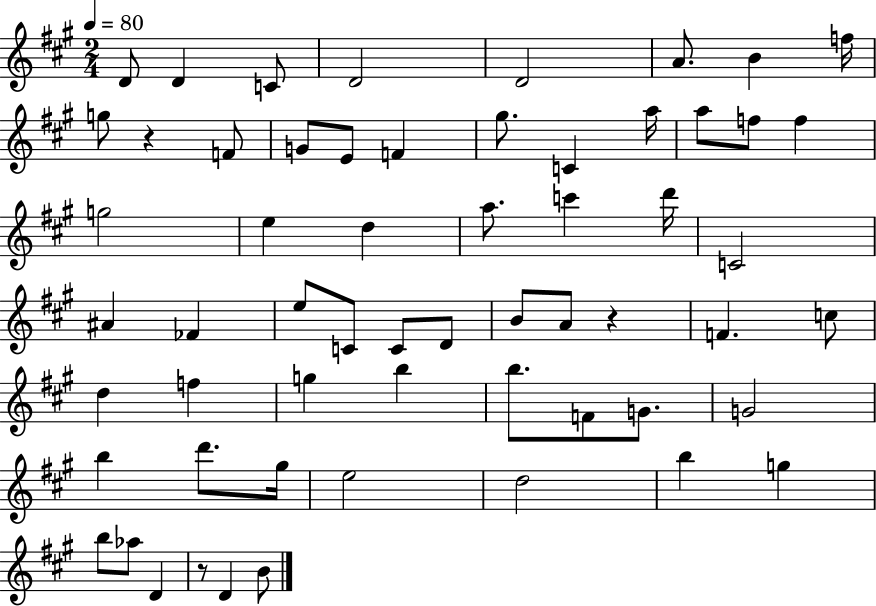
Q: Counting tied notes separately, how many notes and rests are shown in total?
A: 59